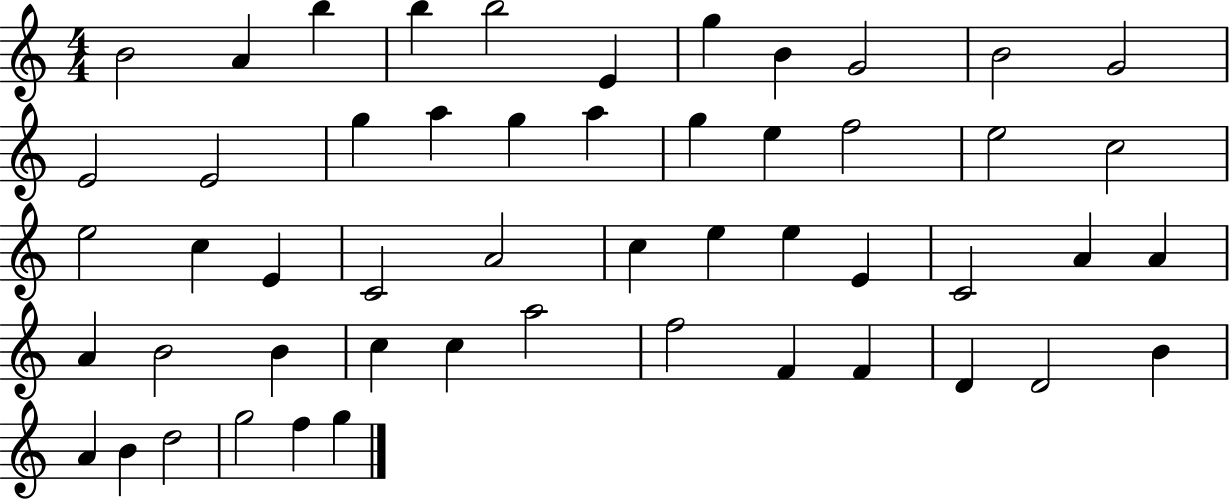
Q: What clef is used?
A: treble